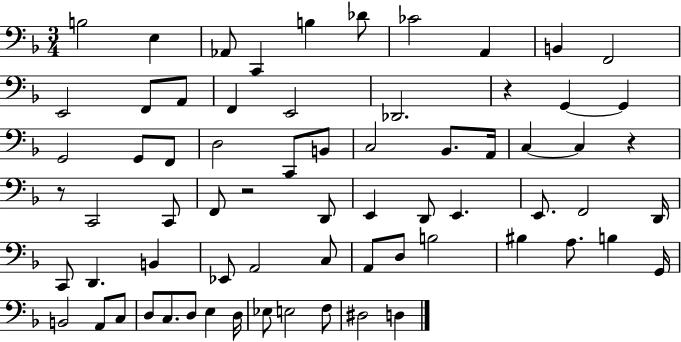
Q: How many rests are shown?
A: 4